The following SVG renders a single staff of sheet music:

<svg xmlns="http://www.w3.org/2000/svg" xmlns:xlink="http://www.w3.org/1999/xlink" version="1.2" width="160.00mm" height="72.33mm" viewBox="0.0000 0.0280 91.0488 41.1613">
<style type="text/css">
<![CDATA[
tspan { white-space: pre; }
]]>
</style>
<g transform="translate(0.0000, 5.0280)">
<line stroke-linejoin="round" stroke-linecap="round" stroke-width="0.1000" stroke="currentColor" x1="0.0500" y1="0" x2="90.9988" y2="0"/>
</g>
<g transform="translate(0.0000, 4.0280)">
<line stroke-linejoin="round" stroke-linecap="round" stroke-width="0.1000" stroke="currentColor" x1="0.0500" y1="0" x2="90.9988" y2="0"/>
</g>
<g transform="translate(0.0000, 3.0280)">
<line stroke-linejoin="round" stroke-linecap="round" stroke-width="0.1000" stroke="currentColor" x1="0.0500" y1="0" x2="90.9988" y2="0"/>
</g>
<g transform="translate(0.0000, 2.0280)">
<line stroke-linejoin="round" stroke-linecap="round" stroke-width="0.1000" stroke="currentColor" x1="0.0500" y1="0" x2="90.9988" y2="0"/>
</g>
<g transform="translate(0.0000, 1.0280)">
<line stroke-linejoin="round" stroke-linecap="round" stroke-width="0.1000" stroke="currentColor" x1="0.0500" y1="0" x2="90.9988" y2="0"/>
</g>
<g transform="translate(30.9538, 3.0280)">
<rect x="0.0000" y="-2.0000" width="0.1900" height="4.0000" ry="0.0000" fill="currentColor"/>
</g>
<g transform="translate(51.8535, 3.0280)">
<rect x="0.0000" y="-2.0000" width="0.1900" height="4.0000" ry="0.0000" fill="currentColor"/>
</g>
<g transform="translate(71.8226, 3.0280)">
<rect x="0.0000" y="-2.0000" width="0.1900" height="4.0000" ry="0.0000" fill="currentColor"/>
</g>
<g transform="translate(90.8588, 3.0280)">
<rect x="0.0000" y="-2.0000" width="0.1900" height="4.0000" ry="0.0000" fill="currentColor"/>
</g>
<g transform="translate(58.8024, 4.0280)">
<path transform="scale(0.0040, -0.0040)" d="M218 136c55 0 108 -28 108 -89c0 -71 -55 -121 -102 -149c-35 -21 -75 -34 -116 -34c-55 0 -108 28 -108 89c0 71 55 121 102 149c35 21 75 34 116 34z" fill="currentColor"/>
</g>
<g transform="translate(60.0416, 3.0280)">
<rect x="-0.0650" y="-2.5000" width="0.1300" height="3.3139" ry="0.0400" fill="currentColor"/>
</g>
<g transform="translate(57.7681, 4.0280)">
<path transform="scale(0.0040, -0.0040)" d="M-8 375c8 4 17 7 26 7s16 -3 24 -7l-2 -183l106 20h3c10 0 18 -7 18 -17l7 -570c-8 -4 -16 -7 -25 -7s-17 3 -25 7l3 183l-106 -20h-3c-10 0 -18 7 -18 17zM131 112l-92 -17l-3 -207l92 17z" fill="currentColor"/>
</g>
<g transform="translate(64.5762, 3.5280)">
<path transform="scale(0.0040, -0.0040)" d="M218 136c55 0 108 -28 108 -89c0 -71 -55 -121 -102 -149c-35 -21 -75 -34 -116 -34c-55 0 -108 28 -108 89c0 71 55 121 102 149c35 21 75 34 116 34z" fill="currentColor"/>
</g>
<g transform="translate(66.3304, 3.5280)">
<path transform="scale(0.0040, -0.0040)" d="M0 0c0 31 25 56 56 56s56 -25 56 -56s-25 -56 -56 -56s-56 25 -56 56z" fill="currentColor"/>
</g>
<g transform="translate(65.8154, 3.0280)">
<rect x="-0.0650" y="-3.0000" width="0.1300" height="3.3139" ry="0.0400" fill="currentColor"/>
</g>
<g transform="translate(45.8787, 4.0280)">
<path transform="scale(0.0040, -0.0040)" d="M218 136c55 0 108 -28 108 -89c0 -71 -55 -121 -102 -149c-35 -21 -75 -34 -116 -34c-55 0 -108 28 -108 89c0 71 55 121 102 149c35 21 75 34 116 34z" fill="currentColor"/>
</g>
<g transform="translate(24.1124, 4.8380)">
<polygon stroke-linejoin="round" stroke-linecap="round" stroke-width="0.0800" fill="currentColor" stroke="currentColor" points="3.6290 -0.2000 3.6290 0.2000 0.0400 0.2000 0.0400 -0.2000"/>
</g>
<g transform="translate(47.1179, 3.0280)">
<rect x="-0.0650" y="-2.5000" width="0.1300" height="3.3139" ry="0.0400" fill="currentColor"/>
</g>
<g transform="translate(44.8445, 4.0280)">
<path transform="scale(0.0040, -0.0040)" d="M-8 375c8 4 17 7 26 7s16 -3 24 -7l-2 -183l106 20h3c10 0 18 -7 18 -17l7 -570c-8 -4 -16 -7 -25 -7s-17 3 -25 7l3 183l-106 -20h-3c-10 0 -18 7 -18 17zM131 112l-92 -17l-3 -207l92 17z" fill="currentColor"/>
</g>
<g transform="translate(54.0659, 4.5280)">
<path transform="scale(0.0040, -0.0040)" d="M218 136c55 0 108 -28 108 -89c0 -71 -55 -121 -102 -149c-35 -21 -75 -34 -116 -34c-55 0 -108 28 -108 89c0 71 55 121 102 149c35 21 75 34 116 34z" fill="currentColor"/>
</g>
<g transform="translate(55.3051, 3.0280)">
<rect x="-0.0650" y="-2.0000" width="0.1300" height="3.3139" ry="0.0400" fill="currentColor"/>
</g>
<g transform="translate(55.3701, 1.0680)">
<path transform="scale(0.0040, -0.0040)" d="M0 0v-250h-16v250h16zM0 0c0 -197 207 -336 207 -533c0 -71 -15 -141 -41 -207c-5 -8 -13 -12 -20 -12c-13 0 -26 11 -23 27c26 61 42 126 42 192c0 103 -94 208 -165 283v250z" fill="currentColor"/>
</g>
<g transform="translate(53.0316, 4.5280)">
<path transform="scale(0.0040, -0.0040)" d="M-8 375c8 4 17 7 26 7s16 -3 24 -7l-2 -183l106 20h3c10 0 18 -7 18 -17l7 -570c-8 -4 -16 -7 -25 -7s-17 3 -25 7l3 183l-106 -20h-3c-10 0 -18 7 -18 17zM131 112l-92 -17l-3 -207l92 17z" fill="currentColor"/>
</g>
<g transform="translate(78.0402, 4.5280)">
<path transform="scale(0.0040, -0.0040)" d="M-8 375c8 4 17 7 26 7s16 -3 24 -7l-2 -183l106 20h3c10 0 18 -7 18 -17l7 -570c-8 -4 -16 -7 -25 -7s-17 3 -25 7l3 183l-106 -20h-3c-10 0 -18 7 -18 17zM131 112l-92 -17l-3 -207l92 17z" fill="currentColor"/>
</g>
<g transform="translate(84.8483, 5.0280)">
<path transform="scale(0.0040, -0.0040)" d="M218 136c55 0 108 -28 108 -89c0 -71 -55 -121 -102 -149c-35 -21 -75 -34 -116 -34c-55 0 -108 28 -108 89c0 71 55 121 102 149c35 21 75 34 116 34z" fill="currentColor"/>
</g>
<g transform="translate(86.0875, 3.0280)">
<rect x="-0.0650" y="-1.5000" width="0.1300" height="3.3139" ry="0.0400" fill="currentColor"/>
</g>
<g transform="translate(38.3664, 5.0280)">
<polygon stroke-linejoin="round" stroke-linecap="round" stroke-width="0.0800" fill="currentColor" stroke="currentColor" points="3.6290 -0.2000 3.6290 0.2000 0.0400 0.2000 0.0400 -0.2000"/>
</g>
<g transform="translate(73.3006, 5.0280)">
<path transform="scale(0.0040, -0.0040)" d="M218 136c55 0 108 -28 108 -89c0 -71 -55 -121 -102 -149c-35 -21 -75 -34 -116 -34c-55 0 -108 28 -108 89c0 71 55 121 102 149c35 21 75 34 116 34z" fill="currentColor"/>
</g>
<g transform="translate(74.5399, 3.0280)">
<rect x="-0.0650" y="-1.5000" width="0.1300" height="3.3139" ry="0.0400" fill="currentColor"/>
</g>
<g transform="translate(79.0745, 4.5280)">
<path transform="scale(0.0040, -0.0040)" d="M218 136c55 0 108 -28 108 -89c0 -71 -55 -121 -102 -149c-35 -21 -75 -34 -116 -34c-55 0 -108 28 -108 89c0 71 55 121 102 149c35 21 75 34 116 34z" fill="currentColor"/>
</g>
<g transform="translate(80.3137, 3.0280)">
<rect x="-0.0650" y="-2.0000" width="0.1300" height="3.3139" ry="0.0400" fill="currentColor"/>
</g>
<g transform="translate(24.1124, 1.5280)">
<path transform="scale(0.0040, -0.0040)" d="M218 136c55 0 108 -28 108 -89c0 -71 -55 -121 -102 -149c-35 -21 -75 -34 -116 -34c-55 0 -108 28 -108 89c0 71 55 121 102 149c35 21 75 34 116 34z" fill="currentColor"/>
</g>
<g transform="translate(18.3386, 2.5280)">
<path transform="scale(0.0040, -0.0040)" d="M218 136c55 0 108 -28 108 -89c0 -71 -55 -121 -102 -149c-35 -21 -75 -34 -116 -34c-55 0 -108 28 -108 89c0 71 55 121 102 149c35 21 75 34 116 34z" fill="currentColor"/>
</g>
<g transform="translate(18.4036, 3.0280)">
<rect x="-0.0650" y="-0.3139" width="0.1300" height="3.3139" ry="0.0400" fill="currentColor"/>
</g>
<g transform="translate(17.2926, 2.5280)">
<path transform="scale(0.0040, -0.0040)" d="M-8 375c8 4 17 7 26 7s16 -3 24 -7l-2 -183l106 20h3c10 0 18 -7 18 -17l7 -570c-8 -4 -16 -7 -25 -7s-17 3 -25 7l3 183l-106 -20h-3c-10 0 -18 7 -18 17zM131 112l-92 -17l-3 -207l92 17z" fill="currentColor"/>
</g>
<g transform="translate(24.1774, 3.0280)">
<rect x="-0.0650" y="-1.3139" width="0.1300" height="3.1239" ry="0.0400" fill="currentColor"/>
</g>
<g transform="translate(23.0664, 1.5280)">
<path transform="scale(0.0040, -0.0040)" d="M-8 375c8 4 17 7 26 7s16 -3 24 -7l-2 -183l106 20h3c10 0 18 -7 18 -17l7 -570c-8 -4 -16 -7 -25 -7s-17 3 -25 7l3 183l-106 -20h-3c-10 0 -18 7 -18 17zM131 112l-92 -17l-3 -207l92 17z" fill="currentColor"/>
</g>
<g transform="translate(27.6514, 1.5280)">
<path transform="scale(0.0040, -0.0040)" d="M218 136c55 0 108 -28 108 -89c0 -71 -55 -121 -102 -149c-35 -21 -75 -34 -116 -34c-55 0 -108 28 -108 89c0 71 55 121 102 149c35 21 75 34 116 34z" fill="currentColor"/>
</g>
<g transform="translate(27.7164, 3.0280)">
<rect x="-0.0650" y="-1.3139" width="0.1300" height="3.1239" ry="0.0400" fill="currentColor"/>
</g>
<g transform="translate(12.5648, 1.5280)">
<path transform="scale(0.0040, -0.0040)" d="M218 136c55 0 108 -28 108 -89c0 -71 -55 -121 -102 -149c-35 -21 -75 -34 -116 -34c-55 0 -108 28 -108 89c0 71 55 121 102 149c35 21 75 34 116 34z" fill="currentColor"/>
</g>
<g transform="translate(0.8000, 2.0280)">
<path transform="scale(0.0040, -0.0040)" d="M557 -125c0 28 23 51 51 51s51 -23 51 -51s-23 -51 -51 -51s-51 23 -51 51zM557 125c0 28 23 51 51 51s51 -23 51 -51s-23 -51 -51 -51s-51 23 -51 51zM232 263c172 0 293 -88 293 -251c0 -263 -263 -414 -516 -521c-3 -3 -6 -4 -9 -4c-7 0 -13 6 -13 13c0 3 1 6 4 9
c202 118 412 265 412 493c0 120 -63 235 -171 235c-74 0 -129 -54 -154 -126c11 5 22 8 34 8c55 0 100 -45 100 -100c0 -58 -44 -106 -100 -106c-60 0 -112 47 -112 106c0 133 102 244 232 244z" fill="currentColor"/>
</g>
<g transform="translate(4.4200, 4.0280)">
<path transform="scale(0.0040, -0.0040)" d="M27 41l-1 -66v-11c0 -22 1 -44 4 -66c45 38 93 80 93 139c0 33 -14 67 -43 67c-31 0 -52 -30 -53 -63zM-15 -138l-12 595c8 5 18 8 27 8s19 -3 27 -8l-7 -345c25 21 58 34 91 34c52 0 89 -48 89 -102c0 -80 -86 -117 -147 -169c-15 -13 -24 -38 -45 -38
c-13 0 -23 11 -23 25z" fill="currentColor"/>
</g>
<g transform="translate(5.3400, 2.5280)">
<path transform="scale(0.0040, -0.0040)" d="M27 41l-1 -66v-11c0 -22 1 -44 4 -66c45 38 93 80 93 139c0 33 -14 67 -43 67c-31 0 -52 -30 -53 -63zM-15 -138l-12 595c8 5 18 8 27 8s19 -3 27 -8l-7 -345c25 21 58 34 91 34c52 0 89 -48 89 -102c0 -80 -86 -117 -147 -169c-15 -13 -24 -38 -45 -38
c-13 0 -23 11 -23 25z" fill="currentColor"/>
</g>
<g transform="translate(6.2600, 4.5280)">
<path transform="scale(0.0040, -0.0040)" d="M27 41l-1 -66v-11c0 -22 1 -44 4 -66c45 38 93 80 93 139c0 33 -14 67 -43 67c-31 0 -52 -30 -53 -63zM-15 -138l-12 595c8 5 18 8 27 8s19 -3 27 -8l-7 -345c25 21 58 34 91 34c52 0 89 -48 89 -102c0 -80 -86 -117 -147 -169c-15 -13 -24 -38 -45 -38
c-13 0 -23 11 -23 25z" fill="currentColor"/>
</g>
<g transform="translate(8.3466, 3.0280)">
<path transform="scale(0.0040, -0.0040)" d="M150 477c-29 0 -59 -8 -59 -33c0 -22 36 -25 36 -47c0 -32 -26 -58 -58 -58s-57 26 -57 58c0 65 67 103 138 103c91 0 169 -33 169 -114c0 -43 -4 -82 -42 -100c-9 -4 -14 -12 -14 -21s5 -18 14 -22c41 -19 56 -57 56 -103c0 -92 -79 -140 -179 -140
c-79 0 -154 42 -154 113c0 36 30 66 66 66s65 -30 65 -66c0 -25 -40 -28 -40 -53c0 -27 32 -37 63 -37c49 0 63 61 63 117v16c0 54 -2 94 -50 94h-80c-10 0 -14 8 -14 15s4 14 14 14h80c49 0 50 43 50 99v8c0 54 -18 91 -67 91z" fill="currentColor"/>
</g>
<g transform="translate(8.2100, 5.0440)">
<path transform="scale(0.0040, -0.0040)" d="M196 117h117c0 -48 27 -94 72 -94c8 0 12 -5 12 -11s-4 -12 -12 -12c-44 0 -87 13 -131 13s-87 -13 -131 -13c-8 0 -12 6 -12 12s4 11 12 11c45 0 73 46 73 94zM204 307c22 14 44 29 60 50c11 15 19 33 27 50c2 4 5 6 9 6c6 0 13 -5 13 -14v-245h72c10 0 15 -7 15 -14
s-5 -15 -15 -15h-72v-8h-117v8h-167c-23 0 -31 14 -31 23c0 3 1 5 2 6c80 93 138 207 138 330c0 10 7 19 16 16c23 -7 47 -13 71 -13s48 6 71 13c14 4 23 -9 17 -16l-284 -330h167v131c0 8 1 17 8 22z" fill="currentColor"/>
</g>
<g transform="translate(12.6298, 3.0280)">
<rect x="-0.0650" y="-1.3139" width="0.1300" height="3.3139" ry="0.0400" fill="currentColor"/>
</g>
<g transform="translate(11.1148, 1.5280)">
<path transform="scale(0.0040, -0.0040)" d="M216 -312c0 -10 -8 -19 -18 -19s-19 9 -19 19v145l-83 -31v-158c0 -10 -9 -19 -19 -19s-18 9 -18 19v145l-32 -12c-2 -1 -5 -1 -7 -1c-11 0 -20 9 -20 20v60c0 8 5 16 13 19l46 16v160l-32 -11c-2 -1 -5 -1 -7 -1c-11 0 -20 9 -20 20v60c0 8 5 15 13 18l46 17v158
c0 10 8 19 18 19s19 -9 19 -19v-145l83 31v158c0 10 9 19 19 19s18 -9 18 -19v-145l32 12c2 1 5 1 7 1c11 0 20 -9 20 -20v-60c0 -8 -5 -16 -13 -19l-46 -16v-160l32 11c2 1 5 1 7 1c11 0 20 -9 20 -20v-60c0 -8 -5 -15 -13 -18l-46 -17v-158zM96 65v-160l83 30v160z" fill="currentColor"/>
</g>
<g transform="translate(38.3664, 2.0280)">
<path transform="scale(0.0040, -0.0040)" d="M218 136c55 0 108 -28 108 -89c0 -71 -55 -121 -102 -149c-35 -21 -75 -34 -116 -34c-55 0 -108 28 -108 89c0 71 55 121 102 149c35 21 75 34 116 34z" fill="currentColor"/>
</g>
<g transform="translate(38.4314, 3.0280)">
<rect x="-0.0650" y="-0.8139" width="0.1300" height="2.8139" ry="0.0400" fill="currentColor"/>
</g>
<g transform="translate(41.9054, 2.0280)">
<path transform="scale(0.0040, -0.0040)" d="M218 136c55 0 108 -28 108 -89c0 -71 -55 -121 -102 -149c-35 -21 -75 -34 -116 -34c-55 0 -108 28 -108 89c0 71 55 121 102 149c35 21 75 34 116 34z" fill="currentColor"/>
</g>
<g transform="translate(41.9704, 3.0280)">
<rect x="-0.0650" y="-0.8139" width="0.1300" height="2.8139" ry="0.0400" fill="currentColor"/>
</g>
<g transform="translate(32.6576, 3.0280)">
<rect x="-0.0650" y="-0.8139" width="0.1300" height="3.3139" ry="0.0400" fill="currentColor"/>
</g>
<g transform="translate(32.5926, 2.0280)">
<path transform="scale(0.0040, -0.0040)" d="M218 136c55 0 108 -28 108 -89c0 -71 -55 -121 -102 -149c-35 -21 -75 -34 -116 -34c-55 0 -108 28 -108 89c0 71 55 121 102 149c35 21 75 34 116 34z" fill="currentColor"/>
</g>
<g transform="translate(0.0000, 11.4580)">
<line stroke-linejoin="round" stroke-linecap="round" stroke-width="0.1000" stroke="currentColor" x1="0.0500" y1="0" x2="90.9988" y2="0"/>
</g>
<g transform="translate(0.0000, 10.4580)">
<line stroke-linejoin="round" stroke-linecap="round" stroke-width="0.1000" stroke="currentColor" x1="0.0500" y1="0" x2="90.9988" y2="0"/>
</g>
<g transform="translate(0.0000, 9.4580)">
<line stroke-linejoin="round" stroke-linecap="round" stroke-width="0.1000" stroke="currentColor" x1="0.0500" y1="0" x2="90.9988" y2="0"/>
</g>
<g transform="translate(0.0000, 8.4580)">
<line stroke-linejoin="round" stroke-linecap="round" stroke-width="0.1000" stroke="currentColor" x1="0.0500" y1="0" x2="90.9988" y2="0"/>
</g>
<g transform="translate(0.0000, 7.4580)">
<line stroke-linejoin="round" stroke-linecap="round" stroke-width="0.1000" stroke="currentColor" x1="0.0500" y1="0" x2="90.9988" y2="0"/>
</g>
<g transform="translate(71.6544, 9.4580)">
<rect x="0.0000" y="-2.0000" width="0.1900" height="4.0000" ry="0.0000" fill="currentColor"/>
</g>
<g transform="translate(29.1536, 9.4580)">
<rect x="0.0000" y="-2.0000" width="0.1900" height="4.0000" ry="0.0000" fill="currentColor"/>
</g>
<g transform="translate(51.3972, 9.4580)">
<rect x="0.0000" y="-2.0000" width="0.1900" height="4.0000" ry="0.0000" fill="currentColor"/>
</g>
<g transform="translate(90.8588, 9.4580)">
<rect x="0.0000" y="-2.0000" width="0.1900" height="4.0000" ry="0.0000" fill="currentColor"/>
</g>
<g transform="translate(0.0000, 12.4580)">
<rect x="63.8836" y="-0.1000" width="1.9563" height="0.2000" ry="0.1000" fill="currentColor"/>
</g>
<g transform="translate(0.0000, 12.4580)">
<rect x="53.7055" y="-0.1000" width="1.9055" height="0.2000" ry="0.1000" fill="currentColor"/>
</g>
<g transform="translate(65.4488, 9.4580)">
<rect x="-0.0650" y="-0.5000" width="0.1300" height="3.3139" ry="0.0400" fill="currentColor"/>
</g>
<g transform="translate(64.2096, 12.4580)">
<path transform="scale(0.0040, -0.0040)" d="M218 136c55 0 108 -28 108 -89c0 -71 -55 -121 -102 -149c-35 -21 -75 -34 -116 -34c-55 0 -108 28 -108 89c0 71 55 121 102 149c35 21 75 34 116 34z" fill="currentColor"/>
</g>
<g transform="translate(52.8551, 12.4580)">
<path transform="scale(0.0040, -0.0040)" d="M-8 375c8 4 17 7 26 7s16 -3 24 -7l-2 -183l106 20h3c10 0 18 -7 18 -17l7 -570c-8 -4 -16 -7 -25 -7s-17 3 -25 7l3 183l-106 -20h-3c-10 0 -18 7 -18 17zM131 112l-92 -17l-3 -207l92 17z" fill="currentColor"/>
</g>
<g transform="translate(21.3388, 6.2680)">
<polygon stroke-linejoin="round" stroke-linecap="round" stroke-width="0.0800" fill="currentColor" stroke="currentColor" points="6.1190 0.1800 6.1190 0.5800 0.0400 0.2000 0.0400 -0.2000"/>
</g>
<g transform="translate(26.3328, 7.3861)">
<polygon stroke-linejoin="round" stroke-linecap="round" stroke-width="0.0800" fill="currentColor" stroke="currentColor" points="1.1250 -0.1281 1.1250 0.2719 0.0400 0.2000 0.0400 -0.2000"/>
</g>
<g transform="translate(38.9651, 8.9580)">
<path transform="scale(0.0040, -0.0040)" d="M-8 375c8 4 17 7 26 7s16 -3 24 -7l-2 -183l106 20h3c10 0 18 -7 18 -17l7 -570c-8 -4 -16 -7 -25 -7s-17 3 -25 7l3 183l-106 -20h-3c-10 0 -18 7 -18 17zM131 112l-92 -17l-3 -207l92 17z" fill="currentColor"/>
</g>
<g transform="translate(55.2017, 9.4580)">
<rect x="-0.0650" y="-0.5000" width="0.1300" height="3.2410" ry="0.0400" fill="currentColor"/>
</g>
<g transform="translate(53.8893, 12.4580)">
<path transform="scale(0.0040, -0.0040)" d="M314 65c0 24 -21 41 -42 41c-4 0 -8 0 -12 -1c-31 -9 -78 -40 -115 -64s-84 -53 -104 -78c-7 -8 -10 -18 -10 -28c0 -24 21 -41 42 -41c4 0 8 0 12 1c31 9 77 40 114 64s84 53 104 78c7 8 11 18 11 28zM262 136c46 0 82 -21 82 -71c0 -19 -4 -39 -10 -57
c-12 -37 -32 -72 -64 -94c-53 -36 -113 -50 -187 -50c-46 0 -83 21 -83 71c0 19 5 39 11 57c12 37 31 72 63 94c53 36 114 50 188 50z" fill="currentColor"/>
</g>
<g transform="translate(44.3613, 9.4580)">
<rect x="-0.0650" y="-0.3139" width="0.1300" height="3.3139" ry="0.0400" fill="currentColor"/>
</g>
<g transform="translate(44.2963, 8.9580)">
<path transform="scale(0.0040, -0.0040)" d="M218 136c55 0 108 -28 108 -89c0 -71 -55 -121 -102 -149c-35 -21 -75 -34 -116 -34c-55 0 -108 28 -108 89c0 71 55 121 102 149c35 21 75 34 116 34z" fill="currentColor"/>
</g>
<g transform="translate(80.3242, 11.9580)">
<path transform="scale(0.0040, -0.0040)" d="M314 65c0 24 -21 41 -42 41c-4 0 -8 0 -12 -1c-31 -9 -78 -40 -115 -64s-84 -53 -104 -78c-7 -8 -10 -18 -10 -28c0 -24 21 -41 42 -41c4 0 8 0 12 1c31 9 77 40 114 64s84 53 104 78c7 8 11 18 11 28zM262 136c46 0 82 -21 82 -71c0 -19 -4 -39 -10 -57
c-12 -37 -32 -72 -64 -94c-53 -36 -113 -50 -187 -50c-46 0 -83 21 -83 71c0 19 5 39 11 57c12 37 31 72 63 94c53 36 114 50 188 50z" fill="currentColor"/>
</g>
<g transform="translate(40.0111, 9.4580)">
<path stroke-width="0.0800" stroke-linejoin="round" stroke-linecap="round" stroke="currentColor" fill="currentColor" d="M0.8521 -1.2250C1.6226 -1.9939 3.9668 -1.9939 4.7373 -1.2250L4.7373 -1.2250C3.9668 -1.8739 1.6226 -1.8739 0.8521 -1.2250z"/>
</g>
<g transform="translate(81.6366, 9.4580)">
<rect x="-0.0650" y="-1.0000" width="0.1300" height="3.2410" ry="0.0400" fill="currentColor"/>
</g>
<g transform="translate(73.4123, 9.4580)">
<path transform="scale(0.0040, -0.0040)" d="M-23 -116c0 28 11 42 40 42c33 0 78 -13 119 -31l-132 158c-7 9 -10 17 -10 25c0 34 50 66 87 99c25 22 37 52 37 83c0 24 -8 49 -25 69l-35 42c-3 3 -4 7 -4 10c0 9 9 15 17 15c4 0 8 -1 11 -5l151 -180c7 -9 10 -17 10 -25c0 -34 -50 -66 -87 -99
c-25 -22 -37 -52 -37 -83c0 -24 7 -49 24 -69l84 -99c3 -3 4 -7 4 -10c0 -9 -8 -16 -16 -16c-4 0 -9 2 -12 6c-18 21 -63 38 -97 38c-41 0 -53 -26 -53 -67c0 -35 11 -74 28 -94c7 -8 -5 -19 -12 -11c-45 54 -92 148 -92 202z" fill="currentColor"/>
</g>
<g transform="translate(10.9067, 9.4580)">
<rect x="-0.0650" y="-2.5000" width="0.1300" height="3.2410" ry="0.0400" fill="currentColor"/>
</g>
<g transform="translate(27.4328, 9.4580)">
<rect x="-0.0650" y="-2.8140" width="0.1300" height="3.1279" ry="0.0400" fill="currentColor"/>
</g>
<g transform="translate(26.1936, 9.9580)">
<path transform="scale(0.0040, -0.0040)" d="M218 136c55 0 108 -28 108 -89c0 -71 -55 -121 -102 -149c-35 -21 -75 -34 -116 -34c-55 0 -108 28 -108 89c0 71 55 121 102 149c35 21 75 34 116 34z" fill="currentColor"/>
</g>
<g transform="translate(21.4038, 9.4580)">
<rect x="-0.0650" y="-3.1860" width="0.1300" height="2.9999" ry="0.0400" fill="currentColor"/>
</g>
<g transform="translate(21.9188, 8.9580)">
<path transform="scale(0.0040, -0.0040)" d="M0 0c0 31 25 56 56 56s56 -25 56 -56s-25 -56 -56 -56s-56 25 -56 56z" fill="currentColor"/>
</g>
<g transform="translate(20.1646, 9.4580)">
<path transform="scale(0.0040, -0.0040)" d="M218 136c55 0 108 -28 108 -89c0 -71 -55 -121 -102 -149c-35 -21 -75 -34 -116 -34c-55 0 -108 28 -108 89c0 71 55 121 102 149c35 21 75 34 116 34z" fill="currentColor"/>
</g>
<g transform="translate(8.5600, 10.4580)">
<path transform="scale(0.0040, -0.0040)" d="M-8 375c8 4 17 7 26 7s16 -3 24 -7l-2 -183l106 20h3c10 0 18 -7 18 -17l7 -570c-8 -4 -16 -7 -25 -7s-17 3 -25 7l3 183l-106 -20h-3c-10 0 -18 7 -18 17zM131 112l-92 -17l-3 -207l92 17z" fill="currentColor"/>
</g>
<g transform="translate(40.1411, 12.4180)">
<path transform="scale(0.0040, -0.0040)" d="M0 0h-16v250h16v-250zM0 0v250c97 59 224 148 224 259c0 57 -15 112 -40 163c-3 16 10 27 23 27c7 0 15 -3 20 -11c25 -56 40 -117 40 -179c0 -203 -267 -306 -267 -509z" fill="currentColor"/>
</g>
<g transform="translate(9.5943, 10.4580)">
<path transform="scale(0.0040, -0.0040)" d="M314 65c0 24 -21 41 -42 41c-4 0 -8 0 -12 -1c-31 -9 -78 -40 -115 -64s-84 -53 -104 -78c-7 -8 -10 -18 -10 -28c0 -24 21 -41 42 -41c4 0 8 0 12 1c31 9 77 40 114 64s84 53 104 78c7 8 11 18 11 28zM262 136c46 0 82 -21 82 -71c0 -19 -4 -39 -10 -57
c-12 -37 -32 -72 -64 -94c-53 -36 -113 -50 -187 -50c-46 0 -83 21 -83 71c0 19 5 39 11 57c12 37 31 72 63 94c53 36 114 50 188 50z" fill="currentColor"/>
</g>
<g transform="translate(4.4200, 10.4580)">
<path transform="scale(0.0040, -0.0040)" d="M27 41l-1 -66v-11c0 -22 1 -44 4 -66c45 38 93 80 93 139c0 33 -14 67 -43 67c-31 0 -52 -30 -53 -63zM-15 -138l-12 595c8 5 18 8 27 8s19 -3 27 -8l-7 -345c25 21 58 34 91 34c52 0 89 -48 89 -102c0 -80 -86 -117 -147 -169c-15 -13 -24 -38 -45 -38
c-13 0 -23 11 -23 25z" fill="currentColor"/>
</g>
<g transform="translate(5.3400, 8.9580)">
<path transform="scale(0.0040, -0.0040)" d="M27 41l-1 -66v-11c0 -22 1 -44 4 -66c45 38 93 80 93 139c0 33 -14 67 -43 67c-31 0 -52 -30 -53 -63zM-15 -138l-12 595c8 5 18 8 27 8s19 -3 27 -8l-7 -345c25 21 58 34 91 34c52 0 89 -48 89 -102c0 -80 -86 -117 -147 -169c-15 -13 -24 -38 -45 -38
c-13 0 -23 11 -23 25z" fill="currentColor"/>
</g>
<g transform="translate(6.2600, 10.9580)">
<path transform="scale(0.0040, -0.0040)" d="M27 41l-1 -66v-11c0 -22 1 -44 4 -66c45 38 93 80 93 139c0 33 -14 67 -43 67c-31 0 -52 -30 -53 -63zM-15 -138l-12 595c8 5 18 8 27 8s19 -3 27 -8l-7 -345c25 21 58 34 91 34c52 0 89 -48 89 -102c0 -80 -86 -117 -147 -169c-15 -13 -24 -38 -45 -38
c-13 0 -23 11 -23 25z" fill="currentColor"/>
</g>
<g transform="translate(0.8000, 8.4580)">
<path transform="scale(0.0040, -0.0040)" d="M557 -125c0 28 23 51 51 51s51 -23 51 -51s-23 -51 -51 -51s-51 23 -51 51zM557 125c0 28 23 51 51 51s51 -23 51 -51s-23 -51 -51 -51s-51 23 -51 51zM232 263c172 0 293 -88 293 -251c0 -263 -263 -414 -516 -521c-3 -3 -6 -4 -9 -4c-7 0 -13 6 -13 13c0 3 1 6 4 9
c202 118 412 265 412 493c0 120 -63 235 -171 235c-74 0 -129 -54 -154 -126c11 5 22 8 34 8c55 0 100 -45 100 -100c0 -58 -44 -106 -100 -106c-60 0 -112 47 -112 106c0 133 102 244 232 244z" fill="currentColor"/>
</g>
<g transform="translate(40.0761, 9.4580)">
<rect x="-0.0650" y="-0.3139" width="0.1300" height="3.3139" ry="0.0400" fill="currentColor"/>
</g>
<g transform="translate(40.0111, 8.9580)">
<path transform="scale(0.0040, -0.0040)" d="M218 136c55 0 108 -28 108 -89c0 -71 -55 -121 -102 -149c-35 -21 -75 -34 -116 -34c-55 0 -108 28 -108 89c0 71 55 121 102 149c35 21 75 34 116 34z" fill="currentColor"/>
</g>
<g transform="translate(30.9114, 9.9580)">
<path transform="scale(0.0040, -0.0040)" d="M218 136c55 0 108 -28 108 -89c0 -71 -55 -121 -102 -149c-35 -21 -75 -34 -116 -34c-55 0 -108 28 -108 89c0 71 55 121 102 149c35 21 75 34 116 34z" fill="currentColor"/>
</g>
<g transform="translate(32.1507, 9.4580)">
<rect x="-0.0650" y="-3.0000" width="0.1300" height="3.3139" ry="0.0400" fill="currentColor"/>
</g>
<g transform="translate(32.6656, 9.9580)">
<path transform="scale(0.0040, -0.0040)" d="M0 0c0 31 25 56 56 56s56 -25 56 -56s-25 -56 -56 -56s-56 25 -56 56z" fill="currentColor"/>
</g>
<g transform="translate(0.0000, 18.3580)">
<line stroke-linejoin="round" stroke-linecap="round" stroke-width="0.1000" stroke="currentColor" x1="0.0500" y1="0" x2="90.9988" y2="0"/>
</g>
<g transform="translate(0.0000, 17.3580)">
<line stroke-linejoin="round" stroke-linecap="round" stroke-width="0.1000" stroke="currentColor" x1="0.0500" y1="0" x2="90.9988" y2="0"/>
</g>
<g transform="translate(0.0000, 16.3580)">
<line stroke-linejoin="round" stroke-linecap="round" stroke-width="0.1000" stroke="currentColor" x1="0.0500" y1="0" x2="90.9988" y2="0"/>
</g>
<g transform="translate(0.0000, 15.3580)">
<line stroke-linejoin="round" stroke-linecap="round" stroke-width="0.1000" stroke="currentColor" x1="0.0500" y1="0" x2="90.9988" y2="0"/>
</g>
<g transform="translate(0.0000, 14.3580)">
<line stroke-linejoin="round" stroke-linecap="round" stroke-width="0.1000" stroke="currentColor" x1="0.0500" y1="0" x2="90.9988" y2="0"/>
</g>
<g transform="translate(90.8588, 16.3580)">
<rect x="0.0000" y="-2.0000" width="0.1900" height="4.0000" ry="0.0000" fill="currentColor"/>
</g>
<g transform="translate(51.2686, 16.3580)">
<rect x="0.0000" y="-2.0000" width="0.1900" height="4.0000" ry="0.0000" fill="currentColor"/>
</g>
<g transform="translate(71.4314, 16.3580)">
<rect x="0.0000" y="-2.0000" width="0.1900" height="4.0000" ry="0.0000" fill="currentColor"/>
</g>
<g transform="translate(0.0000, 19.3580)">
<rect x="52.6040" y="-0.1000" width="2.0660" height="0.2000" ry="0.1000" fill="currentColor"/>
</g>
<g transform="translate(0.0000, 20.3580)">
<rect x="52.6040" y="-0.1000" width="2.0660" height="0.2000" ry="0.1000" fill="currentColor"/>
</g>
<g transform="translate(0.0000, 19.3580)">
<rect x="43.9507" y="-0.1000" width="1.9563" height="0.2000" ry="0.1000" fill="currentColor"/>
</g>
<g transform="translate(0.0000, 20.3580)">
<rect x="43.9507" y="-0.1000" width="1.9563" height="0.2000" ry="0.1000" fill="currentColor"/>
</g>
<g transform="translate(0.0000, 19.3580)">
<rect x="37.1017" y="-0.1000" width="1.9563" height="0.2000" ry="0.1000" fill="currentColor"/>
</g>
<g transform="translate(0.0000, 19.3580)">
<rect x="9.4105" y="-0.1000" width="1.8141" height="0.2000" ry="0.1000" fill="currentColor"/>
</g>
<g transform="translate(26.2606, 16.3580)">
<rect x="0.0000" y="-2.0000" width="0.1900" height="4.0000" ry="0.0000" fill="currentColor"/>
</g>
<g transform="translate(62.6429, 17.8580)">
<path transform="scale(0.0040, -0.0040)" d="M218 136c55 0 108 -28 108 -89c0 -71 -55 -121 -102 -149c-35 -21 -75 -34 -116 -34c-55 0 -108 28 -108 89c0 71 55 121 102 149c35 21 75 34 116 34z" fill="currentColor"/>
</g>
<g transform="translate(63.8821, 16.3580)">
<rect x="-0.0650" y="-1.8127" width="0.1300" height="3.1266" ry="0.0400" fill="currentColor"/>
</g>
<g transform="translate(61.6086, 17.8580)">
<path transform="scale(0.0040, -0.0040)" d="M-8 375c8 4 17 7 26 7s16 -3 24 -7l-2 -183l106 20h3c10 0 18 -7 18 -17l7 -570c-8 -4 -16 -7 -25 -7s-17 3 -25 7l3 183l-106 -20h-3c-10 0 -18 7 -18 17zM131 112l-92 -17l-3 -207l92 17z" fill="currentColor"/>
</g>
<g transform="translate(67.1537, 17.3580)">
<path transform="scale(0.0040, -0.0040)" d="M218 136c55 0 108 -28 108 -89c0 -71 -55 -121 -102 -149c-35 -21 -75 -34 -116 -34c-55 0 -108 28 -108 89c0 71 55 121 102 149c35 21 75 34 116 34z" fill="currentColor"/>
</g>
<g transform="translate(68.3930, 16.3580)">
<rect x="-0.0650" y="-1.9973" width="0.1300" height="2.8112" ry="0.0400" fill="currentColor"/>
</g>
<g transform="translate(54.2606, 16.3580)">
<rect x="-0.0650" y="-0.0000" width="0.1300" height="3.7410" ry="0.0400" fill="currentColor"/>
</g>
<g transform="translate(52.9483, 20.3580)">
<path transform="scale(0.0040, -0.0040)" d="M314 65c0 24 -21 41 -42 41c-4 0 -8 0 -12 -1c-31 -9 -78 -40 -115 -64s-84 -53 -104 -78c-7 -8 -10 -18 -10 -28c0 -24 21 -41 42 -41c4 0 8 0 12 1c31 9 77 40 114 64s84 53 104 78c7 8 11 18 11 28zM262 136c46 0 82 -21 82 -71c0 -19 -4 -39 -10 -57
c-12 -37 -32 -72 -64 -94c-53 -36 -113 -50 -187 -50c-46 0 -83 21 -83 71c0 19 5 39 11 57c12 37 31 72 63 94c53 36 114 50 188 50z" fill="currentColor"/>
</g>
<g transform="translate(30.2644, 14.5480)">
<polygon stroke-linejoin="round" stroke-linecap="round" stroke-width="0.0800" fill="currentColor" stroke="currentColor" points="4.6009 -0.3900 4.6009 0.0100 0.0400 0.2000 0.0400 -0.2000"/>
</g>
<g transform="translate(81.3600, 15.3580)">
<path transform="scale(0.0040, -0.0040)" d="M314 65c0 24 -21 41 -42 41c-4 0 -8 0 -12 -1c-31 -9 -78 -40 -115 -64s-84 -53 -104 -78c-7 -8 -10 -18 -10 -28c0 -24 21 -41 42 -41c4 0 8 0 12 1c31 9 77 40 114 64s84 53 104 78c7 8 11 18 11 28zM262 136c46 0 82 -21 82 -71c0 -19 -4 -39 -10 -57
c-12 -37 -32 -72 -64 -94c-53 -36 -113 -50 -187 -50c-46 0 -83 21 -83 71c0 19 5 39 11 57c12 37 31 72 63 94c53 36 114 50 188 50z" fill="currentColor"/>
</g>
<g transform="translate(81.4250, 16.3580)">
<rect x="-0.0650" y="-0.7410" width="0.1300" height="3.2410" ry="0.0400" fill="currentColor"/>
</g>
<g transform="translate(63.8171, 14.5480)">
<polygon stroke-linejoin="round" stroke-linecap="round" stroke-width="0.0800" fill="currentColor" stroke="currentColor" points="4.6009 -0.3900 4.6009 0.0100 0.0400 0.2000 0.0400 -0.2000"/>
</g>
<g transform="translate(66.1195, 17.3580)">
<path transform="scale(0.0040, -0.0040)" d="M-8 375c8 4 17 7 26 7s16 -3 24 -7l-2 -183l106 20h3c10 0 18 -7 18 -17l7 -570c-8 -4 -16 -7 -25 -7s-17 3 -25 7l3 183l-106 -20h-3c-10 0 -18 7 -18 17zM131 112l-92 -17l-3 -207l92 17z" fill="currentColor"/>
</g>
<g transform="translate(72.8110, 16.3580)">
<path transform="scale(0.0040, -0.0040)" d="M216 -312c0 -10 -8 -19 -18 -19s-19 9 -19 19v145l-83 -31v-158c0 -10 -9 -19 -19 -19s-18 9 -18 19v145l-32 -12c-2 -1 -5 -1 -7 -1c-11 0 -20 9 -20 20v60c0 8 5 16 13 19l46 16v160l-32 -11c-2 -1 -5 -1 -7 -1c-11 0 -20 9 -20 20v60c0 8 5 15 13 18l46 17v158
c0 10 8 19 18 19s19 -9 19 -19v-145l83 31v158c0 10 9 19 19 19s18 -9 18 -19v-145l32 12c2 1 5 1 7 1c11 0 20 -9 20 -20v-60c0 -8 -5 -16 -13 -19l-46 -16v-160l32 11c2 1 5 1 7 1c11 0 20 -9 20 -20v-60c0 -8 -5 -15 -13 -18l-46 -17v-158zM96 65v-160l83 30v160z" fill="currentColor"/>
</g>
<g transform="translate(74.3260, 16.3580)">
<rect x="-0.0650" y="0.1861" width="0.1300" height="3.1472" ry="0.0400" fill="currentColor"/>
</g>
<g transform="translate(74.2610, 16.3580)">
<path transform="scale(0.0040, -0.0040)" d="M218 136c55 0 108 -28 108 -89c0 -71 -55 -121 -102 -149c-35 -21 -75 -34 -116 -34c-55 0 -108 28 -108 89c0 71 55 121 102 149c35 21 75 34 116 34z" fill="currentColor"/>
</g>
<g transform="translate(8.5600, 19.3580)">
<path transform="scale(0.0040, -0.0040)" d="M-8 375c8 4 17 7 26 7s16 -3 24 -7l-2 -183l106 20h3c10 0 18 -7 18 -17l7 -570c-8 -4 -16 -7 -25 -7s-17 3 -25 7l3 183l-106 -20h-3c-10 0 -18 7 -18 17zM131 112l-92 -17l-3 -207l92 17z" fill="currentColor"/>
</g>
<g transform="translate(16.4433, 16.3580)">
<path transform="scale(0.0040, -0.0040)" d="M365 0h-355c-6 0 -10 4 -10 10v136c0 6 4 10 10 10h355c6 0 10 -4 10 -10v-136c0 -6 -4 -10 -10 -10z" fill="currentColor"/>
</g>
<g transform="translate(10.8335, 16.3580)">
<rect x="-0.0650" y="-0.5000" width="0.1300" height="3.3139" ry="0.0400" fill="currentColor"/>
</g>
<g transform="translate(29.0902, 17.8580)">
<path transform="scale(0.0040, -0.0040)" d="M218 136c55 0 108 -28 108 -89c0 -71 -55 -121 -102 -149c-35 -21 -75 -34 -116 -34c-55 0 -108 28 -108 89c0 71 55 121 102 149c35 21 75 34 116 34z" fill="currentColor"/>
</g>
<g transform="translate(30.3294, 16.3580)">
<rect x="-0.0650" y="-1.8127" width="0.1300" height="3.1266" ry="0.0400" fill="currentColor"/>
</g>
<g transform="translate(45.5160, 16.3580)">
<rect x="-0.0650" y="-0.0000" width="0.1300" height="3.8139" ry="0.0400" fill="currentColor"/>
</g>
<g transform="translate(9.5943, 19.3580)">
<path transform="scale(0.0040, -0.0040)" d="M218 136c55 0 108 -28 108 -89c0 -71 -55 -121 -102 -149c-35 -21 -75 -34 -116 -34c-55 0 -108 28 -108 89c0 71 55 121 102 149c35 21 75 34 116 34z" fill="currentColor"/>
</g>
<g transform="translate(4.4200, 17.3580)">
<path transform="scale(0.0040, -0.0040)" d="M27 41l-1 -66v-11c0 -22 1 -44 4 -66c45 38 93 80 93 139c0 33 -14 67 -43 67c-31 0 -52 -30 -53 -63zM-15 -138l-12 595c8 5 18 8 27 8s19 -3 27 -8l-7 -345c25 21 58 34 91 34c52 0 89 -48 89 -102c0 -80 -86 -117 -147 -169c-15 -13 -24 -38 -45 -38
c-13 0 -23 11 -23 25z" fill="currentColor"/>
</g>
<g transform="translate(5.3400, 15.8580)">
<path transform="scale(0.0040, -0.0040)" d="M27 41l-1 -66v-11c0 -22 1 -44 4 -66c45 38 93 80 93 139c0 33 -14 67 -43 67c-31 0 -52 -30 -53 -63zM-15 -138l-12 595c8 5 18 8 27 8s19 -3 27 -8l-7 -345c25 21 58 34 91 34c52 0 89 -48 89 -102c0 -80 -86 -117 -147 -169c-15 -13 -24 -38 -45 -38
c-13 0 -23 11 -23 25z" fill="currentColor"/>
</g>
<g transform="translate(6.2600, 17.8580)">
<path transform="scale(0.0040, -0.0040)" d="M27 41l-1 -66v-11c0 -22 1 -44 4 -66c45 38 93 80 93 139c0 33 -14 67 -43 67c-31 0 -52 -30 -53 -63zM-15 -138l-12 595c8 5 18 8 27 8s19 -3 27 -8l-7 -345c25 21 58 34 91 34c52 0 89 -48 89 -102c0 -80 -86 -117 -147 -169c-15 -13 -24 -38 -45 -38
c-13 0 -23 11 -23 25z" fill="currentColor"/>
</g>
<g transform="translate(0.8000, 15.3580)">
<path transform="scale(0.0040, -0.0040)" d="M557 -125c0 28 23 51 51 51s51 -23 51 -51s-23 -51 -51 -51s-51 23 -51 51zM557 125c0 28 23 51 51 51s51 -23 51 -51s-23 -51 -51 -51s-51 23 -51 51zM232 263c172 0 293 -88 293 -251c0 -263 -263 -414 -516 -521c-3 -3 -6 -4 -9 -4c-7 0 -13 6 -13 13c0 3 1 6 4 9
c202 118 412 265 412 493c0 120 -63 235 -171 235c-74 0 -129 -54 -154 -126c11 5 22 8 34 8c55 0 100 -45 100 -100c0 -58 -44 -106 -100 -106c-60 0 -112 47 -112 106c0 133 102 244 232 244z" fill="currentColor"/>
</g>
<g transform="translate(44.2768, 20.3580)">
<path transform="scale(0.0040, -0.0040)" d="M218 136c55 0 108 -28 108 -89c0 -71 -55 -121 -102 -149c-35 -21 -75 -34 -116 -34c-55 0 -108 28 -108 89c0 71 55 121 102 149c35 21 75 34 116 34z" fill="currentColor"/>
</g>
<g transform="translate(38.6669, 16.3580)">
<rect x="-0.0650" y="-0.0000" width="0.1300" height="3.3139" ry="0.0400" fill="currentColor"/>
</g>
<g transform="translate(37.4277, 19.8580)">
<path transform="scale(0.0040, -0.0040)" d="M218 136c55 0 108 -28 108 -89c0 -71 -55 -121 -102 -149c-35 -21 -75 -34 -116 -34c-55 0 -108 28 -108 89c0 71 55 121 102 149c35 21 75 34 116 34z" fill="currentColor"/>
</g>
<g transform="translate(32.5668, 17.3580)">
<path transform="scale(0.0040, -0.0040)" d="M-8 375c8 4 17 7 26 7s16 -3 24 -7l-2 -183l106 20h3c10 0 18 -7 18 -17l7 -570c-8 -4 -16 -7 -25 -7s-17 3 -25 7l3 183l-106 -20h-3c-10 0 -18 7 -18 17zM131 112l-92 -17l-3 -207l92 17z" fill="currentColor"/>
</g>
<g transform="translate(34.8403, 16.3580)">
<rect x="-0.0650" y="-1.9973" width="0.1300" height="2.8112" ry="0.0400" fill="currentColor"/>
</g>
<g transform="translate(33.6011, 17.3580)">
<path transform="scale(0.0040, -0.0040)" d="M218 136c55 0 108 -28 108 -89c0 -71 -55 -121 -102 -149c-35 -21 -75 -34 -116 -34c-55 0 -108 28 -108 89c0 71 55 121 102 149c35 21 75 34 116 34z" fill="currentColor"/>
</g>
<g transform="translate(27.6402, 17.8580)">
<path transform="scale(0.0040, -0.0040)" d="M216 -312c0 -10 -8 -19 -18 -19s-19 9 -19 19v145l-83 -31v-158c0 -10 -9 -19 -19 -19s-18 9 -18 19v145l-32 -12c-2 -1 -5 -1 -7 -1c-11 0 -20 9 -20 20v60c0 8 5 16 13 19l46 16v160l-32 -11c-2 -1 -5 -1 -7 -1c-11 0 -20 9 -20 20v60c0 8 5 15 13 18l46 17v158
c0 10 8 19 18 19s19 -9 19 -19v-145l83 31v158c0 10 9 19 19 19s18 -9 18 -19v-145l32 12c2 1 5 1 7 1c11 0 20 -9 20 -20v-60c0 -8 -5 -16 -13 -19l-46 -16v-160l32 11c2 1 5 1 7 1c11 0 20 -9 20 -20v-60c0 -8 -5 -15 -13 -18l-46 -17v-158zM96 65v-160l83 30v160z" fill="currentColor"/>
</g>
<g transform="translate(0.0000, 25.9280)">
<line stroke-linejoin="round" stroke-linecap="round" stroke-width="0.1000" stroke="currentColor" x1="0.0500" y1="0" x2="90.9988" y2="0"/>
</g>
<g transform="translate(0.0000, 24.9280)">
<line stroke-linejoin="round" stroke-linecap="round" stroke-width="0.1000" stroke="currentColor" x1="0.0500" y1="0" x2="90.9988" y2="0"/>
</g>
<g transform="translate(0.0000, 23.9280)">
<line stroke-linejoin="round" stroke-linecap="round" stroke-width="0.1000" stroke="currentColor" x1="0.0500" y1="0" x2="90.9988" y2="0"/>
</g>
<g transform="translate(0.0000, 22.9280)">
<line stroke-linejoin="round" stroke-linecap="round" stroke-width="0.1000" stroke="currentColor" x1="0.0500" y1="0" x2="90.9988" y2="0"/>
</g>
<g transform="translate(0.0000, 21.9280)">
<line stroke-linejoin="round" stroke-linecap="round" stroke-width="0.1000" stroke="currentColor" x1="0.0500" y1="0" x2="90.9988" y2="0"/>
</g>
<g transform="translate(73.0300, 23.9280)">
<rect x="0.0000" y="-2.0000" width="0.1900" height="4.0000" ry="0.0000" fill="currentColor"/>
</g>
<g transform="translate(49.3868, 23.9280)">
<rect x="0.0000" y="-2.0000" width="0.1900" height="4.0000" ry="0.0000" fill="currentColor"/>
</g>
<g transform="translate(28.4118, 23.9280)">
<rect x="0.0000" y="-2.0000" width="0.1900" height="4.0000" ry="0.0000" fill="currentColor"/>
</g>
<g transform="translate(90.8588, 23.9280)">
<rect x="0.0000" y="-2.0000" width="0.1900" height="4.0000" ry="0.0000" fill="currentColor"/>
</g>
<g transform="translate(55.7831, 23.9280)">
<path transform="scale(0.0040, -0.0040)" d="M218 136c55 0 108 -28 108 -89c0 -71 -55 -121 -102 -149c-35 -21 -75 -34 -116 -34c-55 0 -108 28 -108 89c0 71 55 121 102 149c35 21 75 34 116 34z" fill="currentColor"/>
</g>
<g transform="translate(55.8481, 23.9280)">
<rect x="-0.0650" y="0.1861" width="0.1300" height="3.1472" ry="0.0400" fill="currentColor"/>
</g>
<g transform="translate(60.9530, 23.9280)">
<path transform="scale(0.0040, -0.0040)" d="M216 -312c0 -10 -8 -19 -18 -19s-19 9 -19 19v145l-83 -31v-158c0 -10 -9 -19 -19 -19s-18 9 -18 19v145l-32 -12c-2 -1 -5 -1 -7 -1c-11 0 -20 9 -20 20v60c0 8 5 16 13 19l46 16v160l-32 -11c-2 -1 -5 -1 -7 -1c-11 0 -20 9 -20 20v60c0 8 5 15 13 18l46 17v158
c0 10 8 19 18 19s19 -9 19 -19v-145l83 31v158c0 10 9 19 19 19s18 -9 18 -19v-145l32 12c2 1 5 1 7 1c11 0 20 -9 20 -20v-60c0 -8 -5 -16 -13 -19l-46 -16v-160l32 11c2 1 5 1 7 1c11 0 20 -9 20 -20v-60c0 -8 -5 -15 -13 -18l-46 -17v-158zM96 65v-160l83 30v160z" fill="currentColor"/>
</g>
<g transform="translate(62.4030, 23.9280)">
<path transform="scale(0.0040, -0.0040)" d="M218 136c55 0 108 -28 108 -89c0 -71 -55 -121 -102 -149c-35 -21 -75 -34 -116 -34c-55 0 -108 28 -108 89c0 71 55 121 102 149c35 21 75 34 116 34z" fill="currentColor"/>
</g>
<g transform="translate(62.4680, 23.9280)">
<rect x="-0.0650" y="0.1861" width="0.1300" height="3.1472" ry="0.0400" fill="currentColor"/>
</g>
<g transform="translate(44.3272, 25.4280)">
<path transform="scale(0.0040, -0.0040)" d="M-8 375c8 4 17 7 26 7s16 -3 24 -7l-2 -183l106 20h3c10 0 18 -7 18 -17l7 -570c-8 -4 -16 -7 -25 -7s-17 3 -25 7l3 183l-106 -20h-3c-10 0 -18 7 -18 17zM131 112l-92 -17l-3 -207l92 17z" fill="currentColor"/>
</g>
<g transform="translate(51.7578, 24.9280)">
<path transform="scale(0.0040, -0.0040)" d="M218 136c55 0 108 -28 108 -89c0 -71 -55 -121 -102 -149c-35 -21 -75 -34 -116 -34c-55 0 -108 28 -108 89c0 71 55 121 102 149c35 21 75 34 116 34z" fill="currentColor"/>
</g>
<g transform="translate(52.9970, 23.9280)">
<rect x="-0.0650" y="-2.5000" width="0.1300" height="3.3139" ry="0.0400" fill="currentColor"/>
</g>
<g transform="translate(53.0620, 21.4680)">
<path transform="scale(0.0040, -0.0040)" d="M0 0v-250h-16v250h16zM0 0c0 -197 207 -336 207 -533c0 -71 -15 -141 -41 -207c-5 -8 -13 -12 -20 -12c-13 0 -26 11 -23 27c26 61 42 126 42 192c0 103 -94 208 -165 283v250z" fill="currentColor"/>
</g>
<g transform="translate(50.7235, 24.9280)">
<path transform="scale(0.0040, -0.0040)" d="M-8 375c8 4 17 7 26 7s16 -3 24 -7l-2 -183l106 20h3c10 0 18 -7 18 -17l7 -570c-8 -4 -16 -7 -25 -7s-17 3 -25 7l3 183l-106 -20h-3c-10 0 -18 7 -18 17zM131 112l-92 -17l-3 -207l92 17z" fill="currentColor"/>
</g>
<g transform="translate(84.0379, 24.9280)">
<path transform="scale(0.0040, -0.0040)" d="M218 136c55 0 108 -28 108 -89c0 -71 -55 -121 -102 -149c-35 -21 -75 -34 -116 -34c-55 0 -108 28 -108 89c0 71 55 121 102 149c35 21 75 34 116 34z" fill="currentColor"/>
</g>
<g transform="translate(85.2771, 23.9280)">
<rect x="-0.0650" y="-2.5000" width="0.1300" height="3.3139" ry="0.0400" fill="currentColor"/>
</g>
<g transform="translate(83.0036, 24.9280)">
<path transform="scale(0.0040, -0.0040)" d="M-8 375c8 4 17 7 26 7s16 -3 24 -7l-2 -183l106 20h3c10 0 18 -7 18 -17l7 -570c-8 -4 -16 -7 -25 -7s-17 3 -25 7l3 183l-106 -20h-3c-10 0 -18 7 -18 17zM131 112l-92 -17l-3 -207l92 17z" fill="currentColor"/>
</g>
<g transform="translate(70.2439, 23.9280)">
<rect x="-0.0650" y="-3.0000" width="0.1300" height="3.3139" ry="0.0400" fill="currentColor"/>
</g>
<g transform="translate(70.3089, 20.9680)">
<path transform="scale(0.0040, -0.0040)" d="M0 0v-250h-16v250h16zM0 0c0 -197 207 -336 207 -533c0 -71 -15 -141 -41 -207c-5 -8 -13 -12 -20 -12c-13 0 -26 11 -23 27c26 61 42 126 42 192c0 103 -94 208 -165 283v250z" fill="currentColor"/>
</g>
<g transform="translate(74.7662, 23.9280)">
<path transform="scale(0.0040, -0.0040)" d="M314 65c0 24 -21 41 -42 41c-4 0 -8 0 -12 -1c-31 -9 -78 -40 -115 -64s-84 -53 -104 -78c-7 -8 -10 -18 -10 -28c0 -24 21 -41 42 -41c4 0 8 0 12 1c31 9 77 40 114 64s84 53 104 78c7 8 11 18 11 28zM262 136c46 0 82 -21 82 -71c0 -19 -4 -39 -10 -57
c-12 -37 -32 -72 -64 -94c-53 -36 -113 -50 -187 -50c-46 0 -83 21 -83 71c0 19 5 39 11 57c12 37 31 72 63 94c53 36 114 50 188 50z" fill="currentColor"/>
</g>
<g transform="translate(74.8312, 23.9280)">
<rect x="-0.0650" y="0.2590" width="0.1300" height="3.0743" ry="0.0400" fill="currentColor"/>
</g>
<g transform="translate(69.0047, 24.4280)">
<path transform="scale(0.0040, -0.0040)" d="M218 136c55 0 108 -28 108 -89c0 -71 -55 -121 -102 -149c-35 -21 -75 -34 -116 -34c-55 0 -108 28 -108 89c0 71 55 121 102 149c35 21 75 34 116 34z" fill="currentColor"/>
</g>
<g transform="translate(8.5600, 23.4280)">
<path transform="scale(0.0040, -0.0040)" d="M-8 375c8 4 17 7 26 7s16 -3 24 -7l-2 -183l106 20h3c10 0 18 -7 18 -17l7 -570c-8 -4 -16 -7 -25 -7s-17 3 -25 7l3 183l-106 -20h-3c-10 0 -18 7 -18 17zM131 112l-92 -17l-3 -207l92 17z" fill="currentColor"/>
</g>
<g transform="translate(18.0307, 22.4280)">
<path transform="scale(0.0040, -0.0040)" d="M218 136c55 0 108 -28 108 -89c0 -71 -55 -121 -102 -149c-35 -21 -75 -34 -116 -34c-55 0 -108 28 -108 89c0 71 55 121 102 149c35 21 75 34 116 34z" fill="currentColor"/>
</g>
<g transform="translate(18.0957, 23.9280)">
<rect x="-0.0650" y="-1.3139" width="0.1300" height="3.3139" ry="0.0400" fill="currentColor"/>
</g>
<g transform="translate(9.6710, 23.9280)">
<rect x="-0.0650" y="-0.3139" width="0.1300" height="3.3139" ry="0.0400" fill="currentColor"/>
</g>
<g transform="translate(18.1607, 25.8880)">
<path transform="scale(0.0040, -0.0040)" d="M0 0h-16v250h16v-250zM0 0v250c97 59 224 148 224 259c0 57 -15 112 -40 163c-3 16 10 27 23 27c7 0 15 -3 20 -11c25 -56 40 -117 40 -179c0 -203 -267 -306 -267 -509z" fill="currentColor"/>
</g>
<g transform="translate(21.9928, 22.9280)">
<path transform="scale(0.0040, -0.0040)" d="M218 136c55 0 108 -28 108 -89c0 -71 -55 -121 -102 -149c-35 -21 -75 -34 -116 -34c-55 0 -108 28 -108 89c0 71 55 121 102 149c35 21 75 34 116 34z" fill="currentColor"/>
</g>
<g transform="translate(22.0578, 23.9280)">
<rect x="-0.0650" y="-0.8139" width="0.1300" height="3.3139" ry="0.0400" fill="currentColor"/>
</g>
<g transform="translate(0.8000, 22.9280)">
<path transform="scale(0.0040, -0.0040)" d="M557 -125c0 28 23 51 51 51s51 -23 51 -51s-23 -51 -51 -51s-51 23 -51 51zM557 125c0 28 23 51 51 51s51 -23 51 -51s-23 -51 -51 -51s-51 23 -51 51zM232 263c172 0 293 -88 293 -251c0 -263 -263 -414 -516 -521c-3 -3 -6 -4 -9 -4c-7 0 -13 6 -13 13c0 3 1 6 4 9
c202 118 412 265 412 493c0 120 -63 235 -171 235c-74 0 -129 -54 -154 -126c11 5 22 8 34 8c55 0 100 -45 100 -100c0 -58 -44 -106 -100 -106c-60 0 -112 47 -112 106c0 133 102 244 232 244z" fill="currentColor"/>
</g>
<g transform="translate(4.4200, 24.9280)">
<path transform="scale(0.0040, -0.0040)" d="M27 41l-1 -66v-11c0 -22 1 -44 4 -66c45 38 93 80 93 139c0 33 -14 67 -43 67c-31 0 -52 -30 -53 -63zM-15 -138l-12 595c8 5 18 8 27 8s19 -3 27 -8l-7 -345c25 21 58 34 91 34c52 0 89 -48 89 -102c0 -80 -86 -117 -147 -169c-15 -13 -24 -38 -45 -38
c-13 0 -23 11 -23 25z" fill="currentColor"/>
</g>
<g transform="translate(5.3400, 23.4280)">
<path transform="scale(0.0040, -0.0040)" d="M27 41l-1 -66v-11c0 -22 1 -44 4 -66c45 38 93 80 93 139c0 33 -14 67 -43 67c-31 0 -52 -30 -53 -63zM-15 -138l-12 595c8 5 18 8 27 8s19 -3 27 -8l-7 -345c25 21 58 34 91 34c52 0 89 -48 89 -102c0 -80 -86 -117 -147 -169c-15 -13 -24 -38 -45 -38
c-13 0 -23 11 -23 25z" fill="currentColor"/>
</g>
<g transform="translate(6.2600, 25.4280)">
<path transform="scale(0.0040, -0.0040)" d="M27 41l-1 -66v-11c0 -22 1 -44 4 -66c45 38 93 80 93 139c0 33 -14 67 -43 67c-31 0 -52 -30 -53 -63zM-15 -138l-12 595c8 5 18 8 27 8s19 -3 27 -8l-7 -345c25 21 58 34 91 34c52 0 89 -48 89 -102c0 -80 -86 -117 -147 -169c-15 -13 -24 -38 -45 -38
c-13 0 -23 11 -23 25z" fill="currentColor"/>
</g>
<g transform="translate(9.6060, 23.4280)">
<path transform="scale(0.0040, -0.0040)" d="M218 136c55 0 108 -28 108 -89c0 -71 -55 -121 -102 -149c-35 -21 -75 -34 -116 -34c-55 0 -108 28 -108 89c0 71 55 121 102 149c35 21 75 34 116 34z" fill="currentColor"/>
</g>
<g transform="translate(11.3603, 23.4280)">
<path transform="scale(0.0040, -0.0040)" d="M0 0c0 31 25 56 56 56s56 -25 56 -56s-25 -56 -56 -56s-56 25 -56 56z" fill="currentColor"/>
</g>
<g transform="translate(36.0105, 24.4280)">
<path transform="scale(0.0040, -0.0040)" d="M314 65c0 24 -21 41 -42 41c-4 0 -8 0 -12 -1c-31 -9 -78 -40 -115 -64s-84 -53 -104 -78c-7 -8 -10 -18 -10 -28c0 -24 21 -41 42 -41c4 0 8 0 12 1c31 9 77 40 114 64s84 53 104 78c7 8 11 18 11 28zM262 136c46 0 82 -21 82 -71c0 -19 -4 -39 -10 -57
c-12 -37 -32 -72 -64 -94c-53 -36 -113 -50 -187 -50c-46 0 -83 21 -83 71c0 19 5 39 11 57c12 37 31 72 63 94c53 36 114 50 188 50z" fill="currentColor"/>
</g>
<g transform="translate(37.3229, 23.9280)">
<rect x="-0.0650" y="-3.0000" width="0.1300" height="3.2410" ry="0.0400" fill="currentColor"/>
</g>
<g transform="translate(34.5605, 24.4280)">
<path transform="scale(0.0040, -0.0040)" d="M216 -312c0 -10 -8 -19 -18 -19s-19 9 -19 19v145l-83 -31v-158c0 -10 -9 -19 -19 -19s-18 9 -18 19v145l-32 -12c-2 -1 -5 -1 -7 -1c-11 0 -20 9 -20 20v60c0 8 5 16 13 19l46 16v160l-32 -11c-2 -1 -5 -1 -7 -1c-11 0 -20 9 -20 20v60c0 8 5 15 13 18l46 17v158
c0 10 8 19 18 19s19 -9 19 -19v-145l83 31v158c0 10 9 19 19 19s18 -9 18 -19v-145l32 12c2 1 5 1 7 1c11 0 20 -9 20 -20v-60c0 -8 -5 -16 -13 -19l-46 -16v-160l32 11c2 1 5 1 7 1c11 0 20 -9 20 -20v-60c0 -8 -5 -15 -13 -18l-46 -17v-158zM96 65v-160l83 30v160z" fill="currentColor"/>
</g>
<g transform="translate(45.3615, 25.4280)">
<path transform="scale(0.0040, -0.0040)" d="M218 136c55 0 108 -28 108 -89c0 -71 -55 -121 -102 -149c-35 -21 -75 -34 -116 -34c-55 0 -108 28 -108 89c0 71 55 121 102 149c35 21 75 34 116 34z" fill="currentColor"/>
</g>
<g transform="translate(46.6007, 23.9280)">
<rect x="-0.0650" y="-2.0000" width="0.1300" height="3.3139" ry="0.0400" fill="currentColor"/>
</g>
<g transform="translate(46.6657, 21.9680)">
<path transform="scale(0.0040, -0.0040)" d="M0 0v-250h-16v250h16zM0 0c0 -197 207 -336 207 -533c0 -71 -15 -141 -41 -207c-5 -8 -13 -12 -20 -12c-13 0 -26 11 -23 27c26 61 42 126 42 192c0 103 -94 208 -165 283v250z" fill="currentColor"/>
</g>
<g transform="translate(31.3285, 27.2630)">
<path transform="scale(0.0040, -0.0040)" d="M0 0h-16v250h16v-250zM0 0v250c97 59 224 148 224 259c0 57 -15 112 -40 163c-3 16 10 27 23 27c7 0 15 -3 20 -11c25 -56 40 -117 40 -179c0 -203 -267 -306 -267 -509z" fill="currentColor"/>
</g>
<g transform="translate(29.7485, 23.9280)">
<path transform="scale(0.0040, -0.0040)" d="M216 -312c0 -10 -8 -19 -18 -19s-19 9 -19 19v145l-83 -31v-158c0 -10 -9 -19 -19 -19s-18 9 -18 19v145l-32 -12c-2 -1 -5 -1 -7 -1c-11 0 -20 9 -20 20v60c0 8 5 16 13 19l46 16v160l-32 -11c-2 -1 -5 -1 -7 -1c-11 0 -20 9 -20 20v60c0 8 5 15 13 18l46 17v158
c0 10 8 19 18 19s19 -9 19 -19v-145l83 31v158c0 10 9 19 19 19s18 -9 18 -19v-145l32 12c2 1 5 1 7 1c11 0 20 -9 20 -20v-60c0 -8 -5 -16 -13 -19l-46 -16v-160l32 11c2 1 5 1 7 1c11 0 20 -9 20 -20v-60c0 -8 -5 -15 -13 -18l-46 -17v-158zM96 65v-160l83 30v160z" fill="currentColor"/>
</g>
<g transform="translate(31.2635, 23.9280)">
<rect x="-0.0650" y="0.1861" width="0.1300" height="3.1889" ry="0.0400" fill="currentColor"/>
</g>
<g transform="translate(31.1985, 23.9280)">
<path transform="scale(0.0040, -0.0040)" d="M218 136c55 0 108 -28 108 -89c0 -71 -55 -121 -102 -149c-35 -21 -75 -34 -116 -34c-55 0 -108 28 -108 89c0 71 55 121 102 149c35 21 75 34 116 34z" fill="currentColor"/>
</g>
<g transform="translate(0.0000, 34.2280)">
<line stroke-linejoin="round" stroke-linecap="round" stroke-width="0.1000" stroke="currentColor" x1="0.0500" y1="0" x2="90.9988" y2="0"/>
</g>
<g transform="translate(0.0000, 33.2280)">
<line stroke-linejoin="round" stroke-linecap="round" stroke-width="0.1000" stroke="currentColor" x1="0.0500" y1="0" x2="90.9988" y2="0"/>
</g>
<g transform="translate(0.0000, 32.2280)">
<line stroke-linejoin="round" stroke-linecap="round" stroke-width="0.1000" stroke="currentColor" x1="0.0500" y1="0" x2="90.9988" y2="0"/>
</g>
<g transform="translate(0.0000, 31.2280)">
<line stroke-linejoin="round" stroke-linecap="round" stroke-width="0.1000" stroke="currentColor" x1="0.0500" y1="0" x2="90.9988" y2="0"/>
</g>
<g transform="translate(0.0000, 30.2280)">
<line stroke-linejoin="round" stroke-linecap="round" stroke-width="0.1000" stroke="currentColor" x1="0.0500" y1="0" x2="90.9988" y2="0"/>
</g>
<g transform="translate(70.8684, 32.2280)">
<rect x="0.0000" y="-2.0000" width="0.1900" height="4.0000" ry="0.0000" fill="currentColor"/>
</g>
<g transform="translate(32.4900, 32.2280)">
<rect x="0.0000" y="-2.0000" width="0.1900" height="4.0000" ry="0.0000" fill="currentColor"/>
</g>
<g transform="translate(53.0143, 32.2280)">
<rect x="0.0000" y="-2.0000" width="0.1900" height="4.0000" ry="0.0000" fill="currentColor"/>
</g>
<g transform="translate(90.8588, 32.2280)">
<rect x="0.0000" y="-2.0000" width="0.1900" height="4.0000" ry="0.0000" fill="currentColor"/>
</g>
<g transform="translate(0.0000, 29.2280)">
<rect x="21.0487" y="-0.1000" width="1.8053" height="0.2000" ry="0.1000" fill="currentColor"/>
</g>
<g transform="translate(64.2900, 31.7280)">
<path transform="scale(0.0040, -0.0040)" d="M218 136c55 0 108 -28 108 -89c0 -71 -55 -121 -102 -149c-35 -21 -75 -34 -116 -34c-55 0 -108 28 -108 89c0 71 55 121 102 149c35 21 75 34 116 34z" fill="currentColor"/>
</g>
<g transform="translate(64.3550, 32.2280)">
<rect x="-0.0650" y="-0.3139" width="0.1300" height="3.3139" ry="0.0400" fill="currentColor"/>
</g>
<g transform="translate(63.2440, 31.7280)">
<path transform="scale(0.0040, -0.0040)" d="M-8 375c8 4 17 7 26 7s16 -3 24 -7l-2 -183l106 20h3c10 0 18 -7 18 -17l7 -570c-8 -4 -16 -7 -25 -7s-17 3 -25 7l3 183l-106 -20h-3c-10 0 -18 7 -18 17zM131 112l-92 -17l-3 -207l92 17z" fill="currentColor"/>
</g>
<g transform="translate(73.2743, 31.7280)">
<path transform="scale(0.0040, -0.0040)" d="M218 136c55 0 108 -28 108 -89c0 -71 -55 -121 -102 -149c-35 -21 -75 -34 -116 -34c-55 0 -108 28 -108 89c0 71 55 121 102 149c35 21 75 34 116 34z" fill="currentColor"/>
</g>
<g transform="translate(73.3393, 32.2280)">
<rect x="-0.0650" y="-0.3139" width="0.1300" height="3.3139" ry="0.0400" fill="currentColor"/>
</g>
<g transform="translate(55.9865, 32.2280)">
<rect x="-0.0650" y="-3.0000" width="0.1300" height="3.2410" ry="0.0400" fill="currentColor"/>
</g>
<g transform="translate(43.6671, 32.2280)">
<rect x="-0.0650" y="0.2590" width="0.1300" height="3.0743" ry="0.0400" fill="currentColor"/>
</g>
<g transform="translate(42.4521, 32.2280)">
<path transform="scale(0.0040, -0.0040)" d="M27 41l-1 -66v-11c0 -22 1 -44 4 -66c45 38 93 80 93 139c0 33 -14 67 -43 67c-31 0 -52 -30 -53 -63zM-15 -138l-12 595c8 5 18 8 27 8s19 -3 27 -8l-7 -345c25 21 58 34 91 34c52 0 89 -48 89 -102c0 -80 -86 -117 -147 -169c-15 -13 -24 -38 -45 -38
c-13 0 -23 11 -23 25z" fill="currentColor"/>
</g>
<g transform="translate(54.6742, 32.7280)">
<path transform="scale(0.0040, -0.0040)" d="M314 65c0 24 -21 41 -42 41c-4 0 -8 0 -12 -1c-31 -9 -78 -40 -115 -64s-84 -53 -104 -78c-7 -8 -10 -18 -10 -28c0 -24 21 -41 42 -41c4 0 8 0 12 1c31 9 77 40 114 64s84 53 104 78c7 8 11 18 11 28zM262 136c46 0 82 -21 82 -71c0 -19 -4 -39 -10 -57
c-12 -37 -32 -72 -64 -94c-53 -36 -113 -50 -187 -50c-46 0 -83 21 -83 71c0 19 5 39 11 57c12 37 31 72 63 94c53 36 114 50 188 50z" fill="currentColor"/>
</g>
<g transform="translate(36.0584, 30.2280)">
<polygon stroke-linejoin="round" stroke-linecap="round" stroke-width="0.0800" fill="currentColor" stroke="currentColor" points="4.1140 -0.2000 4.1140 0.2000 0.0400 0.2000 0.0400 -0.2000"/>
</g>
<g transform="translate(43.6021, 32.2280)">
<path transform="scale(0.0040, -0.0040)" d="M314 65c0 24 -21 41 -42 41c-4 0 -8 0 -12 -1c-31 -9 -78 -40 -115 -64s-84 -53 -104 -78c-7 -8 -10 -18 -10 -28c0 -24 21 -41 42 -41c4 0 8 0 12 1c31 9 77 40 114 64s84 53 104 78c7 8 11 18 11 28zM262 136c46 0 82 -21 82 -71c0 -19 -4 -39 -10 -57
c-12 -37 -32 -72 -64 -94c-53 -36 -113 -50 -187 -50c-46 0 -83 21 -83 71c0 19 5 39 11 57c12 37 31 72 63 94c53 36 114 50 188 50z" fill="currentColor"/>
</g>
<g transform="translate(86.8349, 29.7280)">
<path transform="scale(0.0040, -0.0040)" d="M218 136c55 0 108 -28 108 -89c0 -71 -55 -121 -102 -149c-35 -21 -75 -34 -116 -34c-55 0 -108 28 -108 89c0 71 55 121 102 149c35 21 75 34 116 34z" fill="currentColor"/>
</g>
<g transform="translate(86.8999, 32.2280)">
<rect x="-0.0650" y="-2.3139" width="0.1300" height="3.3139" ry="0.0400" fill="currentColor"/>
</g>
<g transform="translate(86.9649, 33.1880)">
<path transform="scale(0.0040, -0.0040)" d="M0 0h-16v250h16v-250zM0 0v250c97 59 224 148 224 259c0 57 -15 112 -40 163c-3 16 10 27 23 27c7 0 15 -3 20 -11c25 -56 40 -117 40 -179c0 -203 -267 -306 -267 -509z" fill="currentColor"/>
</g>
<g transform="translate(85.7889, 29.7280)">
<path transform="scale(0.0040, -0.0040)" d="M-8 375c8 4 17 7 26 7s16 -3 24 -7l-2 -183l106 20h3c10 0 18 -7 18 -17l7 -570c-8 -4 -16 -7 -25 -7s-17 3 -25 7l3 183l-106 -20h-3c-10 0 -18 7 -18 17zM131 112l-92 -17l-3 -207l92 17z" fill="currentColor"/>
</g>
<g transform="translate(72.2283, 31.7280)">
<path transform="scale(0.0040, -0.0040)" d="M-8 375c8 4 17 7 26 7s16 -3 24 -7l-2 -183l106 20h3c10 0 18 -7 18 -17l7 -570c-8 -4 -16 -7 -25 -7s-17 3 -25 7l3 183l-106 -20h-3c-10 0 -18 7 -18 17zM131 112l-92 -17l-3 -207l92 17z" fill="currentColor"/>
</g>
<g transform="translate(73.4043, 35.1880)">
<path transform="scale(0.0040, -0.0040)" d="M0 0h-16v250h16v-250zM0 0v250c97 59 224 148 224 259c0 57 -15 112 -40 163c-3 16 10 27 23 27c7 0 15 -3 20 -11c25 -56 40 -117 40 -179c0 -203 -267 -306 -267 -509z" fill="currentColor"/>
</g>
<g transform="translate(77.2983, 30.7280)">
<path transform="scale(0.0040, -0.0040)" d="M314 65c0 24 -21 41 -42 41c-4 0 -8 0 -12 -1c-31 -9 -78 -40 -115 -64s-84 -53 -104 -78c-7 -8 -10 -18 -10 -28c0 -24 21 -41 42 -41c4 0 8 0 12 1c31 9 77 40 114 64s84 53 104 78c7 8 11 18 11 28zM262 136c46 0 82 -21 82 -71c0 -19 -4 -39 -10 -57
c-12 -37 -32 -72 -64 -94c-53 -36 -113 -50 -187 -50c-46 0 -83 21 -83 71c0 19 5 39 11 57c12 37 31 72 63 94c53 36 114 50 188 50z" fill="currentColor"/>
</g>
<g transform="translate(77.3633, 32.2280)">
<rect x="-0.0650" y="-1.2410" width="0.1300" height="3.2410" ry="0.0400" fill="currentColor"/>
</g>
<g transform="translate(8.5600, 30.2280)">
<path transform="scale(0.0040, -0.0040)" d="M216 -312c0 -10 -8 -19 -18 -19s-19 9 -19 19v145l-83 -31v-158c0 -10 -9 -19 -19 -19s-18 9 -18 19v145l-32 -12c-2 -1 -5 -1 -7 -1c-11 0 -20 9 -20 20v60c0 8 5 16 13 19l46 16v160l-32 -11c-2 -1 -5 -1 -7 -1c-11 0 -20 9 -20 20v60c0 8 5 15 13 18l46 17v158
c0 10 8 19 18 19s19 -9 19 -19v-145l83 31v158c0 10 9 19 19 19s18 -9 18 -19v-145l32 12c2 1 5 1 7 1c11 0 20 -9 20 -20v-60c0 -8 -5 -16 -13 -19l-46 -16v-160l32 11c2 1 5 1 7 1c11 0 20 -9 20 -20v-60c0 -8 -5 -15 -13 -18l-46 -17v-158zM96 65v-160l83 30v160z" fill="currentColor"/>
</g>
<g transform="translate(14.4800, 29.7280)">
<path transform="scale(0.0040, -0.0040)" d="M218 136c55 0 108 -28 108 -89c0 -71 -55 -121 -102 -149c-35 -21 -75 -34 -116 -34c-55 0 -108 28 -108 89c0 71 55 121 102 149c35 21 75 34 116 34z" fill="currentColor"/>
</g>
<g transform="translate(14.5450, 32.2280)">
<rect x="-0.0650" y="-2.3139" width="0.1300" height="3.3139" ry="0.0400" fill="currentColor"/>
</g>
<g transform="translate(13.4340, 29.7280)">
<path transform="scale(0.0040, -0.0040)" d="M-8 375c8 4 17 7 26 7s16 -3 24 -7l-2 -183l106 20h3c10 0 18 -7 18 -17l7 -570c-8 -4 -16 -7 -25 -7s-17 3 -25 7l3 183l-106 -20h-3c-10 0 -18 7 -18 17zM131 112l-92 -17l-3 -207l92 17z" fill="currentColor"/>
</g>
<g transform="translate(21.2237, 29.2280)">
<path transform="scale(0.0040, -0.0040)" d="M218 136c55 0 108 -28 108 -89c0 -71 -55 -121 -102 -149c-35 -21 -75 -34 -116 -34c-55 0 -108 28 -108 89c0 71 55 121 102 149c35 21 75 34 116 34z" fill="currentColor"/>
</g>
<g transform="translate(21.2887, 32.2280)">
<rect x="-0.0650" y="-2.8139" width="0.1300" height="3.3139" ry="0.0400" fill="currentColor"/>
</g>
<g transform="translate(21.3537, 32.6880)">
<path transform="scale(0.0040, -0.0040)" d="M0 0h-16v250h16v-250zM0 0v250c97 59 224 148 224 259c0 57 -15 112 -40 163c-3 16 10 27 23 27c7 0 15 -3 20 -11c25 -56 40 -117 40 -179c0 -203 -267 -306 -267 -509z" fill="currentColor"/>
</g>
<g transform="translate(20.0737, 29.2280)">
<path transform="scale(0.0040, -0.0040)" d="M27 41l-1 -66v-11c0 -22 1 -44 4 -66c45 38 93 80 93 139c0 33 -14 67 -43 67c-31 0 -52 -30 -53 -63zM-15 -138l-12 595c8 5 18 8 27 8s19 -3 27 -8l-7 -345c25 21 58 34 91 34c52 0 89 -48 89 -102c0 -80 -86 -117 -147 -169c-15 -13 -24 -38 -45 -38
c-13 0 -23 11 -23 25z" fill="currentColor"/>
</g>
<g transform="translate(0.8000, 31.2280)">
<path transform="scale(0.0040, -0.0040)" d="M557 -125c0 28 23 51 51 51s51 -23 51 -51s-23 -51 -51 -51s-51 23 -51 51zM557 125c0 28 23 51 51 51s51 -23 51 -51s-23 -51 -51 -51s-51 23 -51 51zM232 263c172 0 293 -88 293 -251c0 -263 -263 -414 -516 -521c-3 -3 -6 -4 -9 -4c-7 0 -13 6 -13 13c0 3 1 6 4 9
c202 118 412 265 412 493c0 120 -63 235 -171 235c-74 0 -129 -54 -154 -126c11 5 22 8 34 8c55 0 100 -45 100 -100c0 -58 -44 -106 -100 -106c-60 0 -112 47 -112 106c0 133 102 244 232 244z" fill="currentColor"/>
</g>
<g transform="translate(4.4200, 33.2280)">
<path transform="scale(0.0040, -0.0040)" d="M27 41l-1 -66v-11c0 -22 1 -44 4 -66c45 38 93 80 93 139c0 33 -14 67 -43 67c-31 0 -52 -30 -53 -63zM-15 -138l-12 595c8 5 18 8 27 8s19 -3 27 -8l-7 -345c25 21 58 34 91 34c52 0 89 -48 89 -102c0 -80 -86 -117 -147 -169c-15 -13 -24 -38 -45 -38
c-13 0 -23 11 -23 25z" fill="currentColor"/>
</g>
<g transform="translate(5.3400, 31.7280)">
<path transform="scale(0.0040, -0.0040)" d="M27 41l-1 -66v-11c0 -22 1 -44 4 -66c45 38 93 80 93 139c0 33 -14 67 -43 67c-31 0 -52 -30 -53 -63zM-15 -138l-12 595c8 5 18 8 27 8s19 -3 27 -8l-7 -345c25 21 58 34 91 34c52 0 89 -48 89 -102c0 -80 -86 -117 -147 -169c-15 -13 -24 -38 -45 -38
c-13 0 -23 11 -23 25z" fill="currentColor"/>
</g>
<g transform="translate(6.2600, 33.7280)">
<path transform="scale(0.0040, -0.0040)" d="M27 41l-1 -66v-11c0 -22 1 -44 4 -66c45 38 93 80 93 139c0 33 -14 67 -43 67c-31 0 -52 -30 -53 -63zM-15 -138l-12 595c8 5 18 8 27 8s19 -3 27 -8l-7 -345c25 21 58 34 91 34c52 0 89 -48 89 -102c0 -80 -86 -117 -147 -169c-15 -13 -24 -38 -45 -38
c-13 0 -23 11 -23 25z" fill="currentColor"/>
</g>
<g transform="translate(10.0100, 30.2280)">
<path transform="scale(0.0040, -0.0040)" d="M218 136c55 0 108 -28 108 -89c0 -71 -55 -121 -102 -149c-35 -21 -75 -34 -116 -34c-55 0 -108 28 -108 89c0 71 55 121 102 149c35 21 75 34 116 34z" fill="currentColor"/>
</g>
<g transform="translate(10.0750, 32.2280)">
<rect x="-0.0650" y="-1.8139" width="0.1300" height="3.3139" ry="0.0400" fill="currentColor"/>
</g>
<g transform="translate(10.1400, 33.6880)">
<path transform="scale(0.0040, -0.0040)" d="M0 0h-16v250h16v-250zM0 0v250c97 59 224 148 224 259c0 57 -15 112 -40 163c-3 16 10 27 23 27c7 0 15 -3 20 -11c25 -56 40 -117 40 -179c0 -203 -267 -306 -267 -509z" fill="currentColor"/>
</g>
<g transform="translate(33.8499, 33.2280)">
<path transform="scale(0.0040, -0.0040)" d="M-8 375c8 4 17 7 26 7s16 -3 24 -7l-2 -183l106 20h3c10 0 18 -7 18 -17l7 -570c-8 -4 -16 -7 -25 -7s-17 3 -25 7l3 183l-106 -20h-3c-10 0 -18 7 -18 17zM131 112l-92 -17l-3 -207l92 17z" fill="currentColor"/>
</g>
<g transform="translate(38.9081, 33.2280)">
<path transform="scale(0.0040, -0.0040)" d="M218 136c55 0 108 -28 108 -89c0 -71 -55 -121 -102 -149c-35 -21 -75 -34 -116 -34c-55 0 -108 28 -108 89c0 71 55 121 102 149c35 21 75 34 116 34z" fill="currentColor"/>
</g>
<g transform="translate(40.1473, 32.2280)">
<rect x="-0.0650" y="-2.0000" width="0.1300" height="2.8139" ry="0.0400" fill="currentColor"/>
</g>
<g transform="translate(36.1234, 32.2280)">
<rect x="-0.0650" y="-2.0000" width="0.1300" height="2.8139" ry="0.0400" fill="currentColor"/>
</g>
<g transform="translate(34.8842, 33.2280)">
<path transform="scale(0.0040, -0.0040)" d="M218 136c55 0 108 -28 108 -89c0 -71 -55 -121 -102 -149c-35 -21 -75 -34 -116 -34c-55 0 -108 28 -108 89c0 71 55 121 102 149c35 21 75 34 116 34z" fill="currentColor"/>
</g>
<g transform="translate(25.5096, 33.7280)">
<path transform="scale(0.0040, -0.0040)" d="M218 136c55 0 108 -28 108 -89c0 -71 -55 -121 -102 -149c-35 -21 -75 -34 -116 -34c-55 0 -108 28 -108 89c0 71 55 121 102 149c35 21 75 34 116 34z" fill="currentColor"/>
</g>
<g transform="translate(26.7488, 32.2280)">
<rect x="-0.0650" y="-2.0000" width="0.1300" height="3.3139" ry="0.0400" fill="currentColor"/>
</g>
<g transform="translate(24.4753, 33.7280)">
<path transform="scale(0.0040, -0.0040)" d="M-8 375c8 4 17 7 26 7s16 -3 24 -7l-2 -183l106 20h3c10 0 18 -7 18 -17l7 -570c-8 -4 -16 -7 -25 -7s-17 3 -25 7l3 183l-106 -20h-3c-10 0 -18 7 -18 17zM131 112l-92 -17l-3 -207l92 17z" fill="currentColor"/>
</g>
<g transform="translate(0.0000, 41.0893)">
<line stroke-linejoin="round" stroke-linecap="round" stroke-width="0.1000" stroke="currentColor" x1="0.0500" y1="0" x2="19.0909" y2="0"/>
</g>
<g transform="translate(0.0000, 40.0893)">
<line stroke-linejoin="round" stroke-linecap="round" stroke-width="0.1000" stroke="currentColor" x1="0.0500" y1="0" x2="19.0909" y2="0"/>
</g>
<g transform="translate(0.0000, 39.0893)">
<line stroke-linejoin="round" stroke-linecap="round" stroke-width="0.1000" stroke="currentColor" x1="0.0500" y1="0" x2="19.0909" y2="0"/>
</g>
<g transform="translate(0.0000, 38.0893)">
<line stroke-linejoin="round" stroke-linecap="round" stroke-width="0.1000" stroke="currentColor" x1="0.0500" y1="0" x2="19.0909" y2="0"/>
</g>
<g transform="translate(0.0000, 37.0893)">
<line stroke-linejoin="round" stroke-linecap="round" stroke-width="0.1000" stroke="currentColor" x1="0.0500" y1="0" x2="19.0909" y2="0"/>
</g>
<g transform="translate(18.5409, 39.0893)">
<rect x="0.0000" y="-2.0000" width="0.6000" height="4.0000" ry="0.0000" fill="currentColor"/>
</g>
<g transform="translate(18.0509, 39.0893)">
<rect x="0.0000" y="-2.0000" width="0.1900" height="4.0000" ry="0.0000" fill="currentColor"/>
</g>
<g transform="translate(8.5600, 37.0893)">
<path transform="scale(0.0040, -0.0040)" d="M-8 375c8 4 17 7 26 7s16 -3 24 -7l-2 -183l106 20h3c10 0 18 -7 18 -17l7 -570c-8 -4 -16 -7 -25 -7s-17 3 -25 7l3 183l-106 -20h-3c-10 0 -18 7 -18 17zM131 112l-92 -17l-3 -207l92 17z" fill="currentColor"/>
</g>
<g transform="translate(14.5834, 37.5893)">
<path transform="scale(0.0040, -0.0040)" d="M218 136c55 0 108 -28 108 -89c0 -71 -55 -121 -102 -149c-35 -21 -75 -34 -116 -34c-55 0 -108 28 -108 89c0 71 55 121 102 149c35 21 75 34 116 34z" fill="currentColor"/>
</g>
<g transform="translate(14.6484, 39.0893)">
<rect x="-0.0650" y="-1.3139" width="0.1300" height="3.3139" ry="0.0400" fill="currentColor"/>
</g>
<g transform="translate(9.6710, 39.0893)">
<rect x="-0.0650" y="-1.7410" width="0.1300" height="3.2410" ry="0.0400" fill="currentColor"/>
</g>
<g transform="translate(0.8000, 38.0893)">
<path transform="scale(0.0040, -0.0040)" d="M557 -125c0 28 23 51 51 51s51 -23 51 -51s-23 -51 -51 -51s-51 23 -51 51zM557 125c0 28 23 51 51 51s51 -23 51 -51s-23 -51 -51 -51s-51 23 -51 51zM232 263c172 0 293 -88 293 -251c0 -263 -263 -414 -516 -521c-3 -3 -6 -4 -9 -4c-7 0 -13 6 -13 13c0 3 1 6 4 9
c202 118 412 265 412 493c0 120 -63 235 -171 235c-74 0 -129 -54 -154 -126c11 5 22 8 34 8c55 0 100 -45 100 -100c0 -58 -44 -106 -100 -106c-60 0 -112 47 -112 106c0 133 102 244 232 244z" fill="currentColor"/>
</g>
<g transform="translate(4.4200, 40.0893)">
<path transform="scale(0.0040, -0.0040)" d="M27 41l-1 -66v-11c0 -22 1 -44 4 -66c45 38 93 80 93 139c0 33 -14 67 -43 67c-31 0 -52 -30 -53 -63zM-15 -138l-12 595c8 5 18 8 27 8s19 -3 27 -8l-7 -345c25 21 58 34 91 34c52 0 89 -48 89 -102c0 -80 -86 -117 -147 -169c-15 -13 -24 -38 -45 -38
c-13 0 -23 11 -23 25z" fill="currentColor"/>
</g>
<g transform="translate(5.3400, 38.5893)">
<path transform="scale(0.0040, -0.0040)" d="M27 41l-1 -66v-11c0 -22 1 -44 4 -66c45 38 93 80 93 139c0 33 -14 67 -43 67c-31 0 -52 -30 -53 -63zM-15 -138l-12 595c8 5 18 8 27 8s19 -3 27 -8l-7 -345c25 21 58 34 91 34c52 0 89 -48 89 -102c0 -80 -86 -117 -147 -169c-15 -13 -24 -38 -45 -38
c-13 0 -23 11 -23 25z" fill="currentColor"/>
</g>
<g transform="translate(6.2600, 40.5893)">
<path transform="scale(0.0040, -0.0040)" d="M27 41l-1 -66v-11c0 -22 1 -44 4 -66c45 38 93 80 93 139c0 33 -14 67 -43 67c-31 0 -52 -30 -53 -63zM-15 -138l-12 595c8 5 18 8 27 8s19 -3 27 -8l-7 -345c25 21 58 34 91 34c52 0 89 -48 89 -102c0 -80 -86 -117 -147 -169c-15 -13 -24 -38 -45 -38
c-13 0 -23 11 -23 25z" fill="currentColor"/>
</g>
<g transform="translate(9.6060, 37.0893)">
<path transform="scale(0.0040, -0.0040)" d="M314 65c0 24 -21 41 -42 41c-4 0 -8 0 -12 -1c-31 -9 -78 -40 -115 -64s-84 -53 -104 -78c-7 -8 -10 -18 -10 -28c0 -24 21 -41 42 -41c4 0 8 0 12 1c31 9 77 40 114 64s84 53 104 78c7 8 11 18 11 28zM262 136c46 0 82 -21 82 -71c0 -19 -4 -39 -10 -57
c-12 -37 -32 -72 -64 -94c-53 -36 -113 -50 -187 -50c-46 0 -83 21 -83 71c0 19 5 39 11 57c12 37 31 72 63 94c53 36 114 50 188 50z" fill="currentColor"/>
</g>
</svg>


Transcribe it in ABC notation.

X:1
T:
M:3/4
L:1/8
K:Eb clef=bass
^G,2 =E,2 =G, =G, | F,2 F, F, =B,,2 | =A,, =B,,2 C,3 | G,,2 =A,,2 G,,2 |
=B,,4 D,3/2 C,/2 | C,3 =E,- =E,2 | =E,,4 =E,,2 | z2 F,,4 |
=E,,2 z4 | ^A,, =B,, D,,2 C,,2 | C,,4 =A,, =B,, | ^D,2 F,4 |
=E,3 G, F,2 | ^D, ^C,4 =A,, | =B,, D,2 ^D,2 C, | D,4 =B,,2 |
^A, =B,2 _C =A,,2 | =B,, =B,, _D,4 | C,4 =E,2 | =E, G,4 =B, |
=A,4 G,2 |]